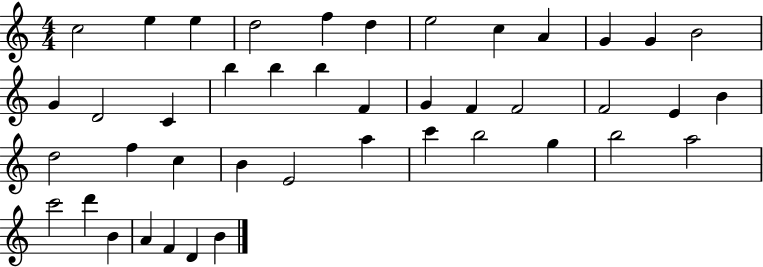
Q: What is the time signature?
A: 4/4